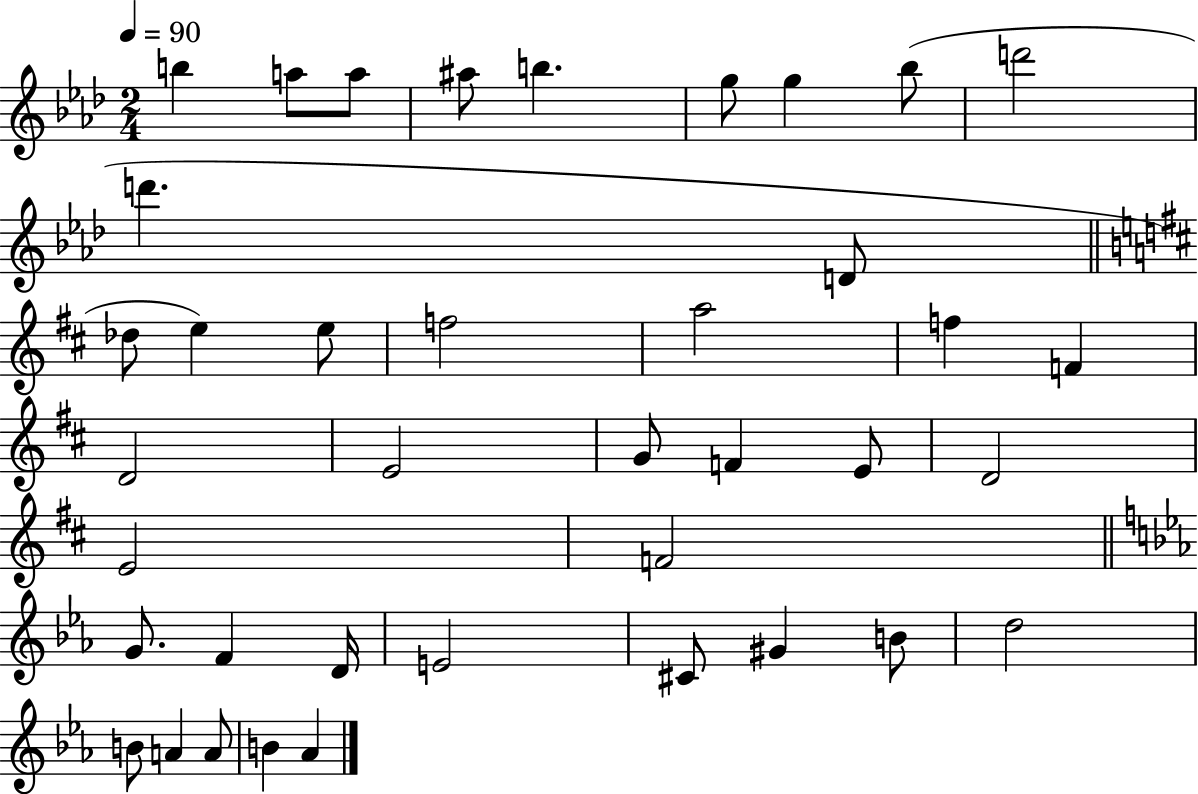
{
  \clef treble
  \numericTimeSignature
  \time 2/4
  \key aes \major
  \tempo 4 = 90
  b''4 a''8 a''8 | ais''8 b''4. | g''8 g''4 bes''8( | d'''2 | \break d'''4. d'8 | \bar "||" \break \key b \minor des''8 e''4) e''8 | f''2 | a''2 | f''4 f'4 | \break d'2 | e'2 | g'8 f'4 e'8 | d'2 | \break e'2 | f'2 | \bar "||" \break \key ees \major g'8. f'4 d'16 | e'2 | cis'8 gis'4 b'8 | d''2 | \break b'8 a'4 a'8 | b'4 aes'4 | \bar "|."
}